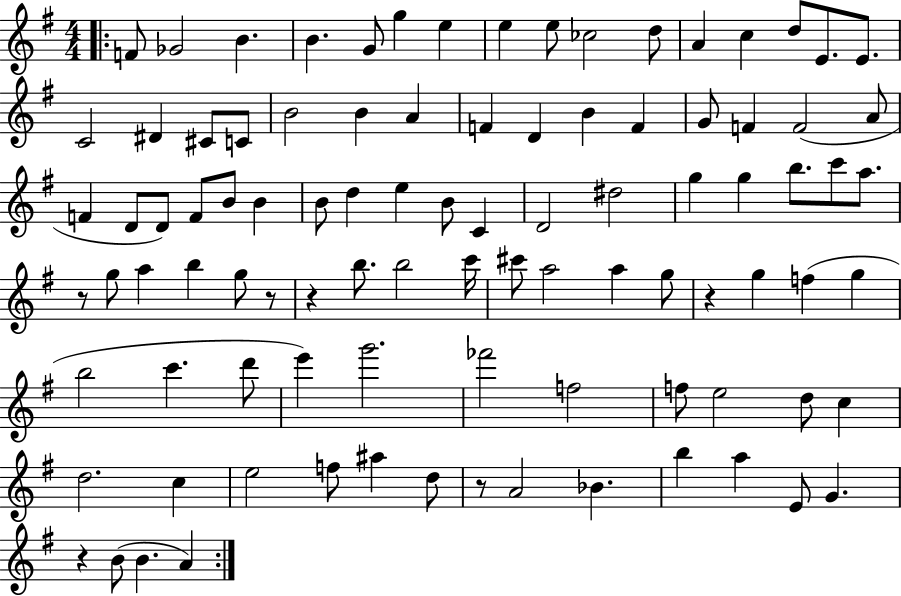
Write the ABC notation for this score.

X:1
T:
M:4/4
L:1/8
K:G
|: =F _G4 B3 | B3 G g2 e2 | e2 e _c4 d | A2 c2 d E3/2 E3/2 |
C4 ^D2 ^C =C | B4 B2 A2 | =F2 D2 B2 =F2 | G =F2 (=F4 A |
=F2 D D) =F B B2 | B d2 e2 B C2 | D4 ^d4 | g2 g2 b3/2 c' a3/2 |
z g a2 b2 g z | z2 b3/2 b4 c'/2 | ^c' a4 a2 g | z2 g2 (=f2 g2 |
b4 c'3 d' | e'2) g'6 | _f'4 =f4 | =f e4 d c2 |
d6 c2 | e4 =f ^a2 d | z A4 _B3 | b2 a2 E G3 |
z2 (B B3 A2) :|